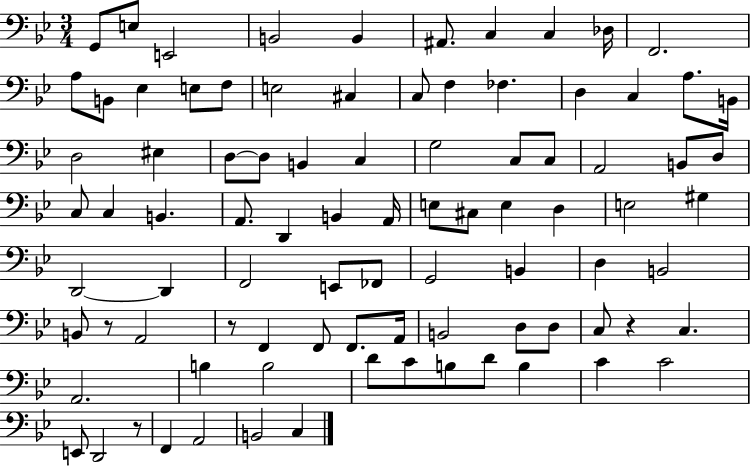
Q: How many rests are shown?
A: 4